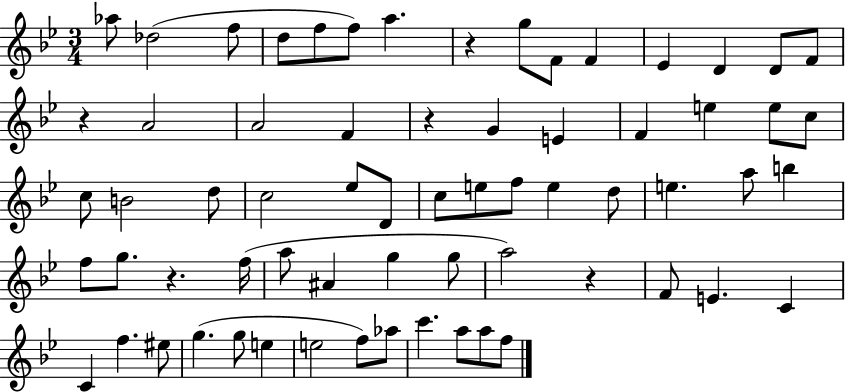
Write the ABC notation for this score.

X:1
T:
M:3/4
L:1/8
K:Bb
_a (_d4 f | d f f) a3 | z2 g F F2 | E2 D2 D F |
z2 A4 | A4 F2 | z2 G2 =E2 | F2 =e2 =e c |
c =B4 d | c4 e D | c =e f =e2 d | =e3 a =b2 |
f g3/2 z3 (f/2 | a ^A2 g2 g | a4) z2 | F =E3 C2 |
C2 f3 ^e | (g3 g =e2 | =e4 f) _a | c'3 a a f |]